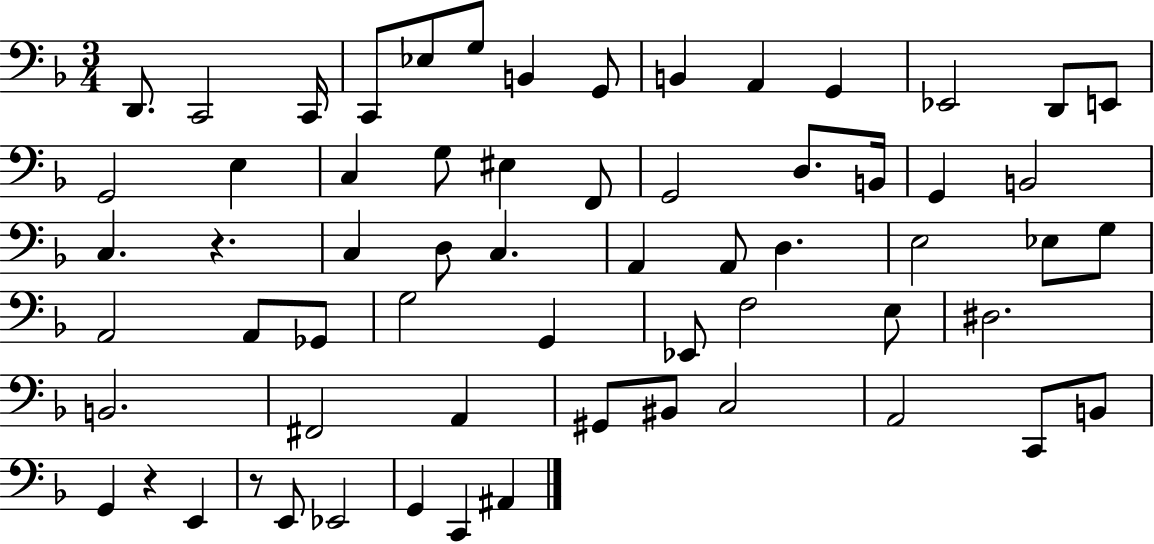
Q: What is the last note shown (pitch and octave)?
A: A#2